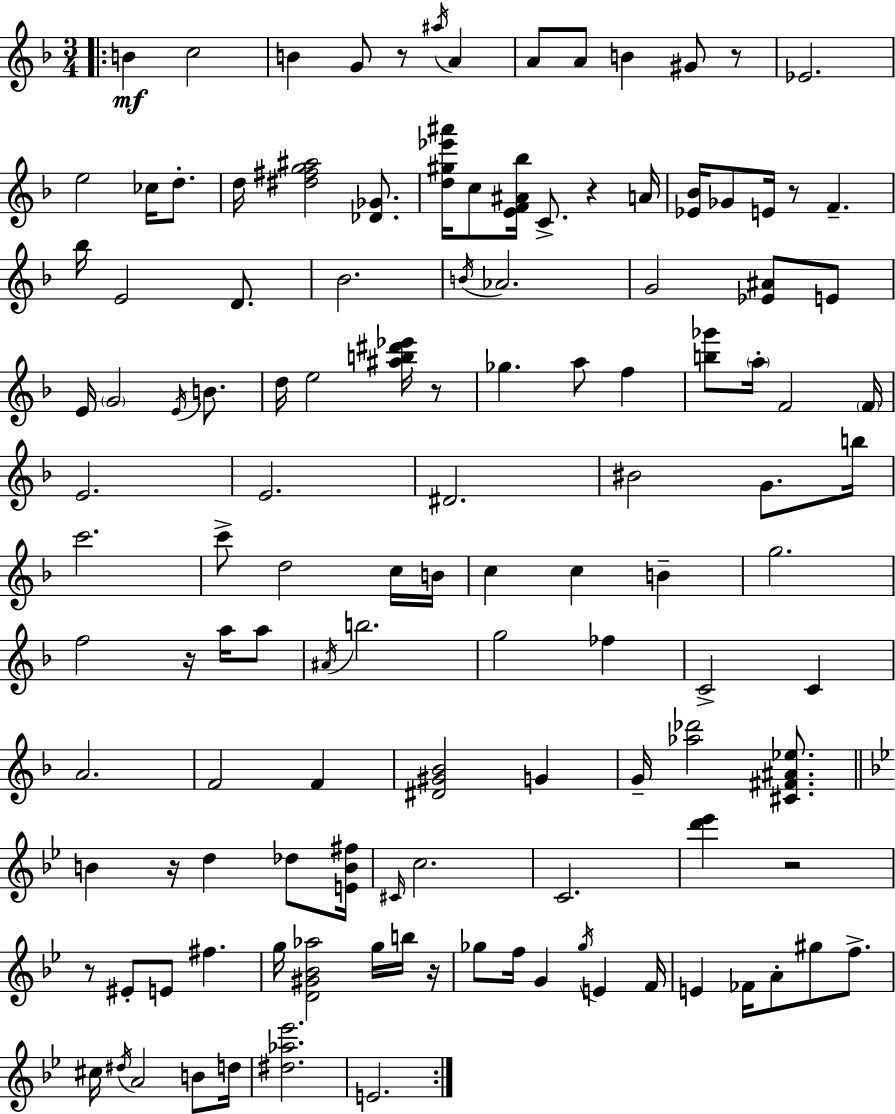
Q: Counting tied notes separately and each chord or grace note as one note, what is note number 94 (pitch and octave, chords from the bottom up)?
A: [D4,G#4,Bb4,Ab5]